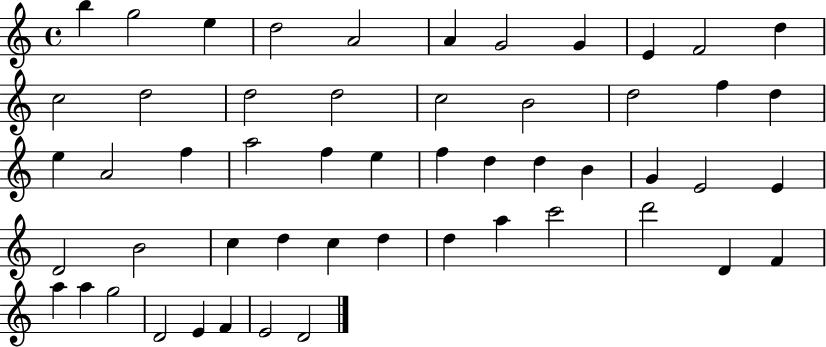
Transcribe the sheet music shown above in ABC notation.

X:1
T:
M:C
L:1/8
K:C
b2 g4 e2 | d4 A4 | A2 G4 G2 | E2 F4 d2 |
c4 d4 | d4 d4 | c4 B4 | d4 f2 d2 |
e2 A4 f2 | a4 f2 e2 | f2 d2 d2 B2 | G2 E4 E2 |
D4 B4 | c2 d2 c2 d2 | d2 a2 c'4 | d'4 D2 F2 |
a2 a2 g4 | D4 E2 F2 | E4 D4 |]